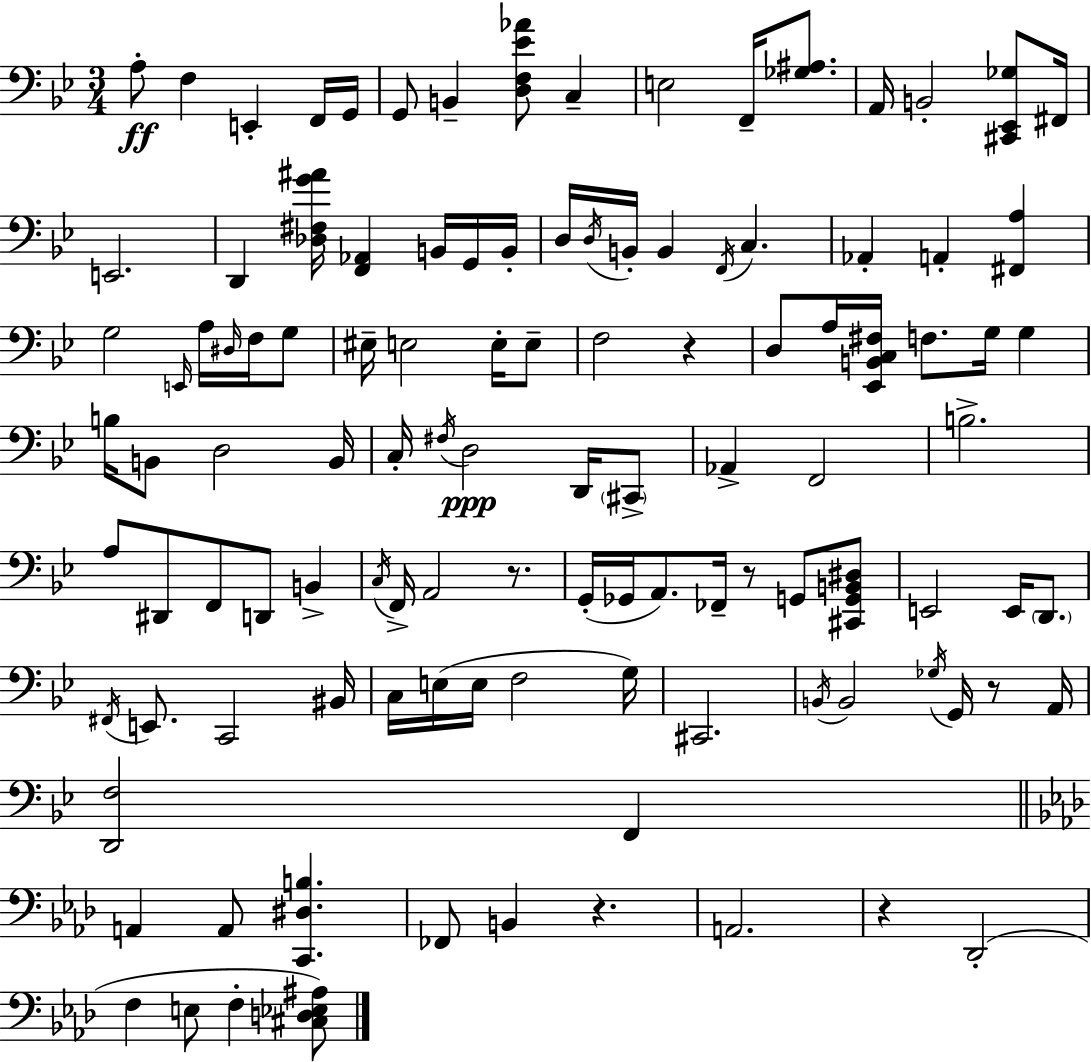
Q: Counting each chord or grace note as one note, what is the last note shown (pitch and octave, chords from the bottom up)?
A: [C#3,D3,Eb3,A#3]